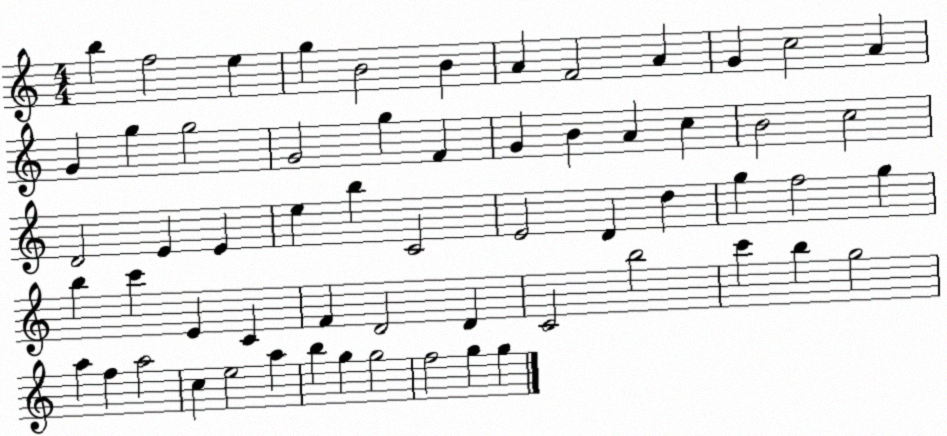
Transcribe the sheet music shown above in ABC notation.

X:1
T:
M:4/4
L:1/8
K:C
b2 f4 e2 | g2 B4 B2 | A2 F4 A2 | G2 c4 A2 |
G2 g2 g4 | G4 g2 F2 | G2 B2 A2 c2 | B4 c4 |
D4 E2 E2 | e2 b2 C4 | E4 D2 d2 | g2 f4 g2 |
b2 c'2 E2 C2 | F2 D4 D2 | C4 b4 | c'2 b2 g4 |
a2 f2 a4 | c2 e4 a2 | b2 g2 g4 | f4 g2 g2 |]